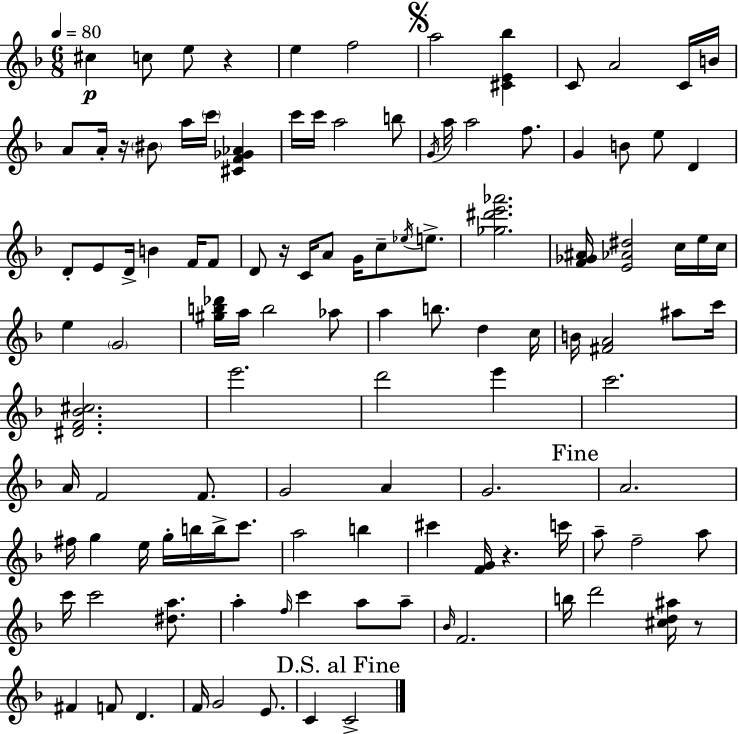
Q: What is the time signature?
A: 6/8